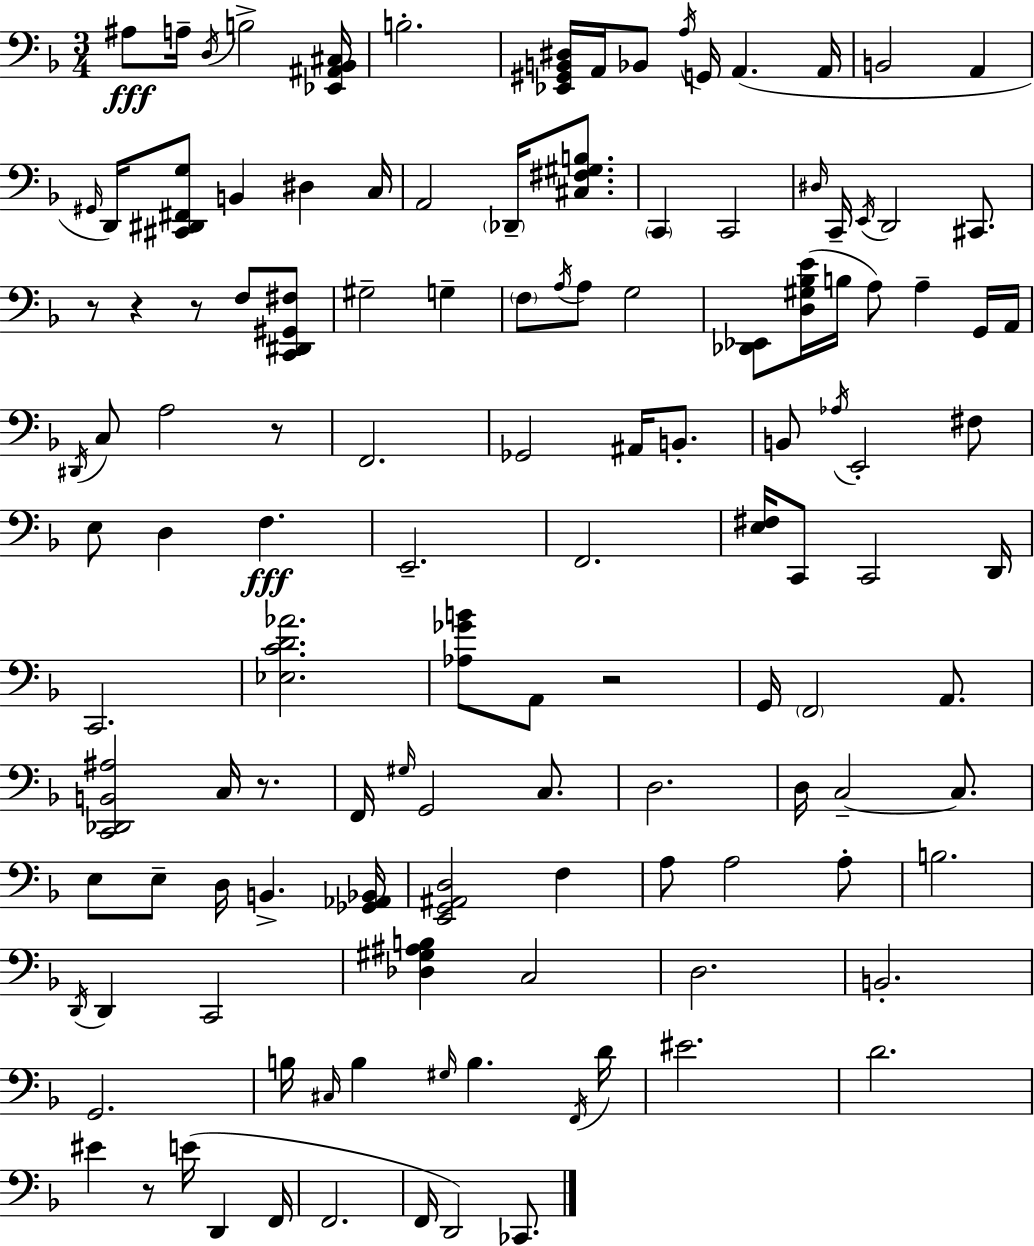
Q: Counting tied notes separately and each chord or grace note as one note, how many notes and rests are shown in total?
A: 126